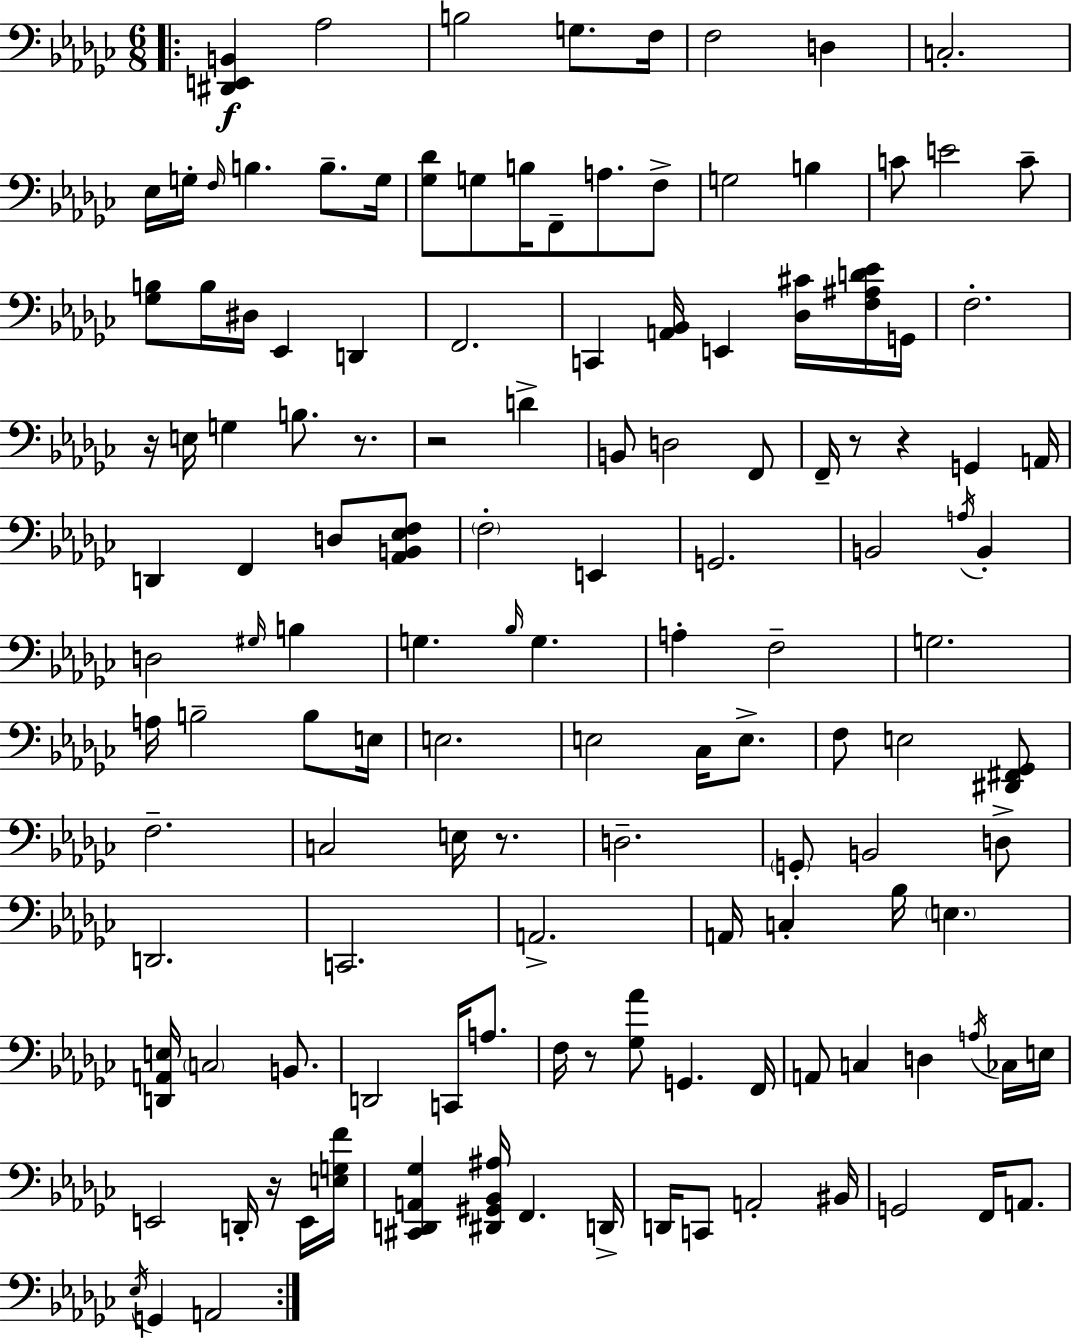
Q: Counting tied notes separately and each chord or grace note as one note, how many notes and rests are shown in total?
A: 134